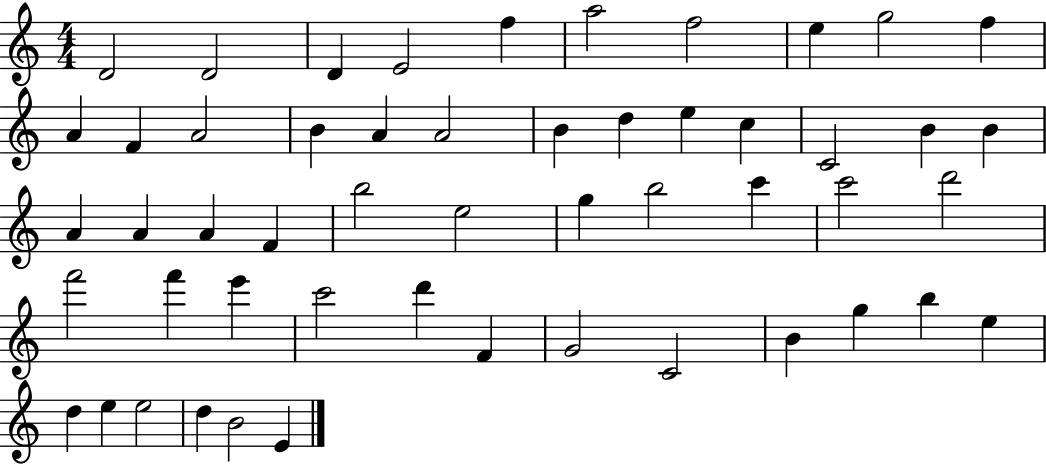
X:1
T:
M:4/4
L:1/8
K:C
D4 D4 | D2 E4 f2 | a4 f4 | e2 g4 f2 |
A2 F2 A4 | B2 A2 A4 | B2 d2 e2 c2 | C4 B2 B2 |
A2 A2 A2 F2 | b4 e4 | g2 b4 c'2 | c'4 d'4 |
f'4 f'2 e'2 | c'4 d'2 F2 | G4 C4 | B2 g2 b2 e2 |
d2 e2 e4 | d2 B4 E2 |]